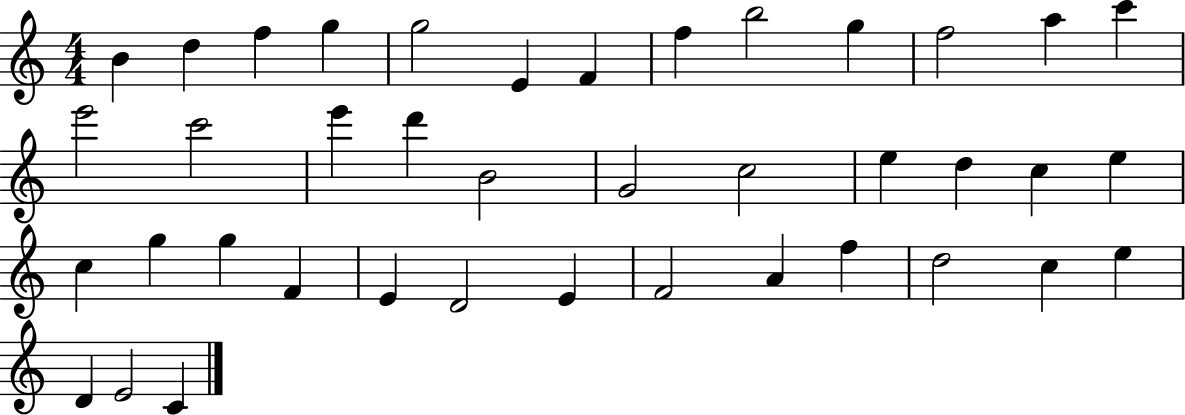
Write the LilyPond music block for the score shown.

{
  \clef treble
  \numericTimeSignature
  \time 4/4
  \key c \major
  b'4 d''4 f''4 g''4 | g''2 e'4 f'4 | f''4 b''2 g''4 | f''2 a''4 c'''4 | \break e'''2 c'''2 | e'''4 d'''4 b'2 | g'2 c''2 | e''4 d''4 c''4 e''4 | \break c''4 g''4 g''4 f'4 | e'4 d'2 e'4 | f'2 a'4 f''4 | d''2 c''4 e''4 | \break d'4 e'2 c'4 | \bar "|."
}